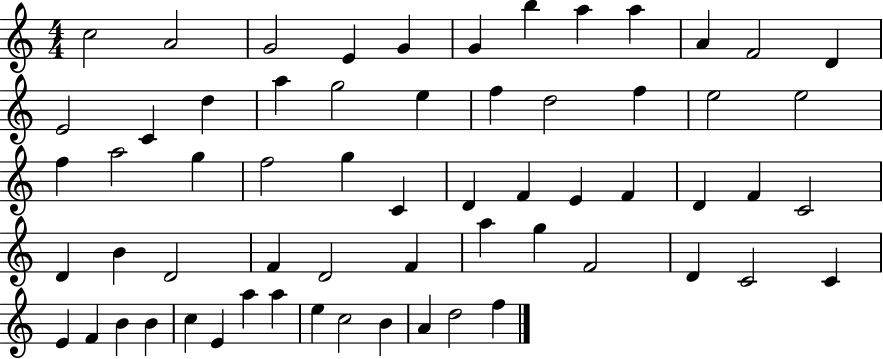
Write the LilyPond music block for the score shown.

{
  \clef treble
  \numericTimeSignature
  \time 4/4
  \key c \major
  c''2 a'2 | g'2 e'4 g'4 | g'4 b''4 a''4 a''4 | a'4 f'2 d'4 | \break e'2 c'4 d''4 | a''4 g''2 e''4 | f''4 d''2 f''4 | e''2 e''2 | \break f''4 a''2 g''4 | f''2 g''4 c'4 | d'4 f'4 e'4 f'4 | d'4 f'4 c'2 | \break d'4 b'4 d'2 | f'4 d'2 f'4 | a''4 g''4 f'2 | d'4 c'2 c'4 | \break e'4 f'4 b'4 b'4 | c''4 e'4 a''4 a''4 | e''4 c''2 b'4 | a'4 d''2 f''4 | \break \bar "|."
}